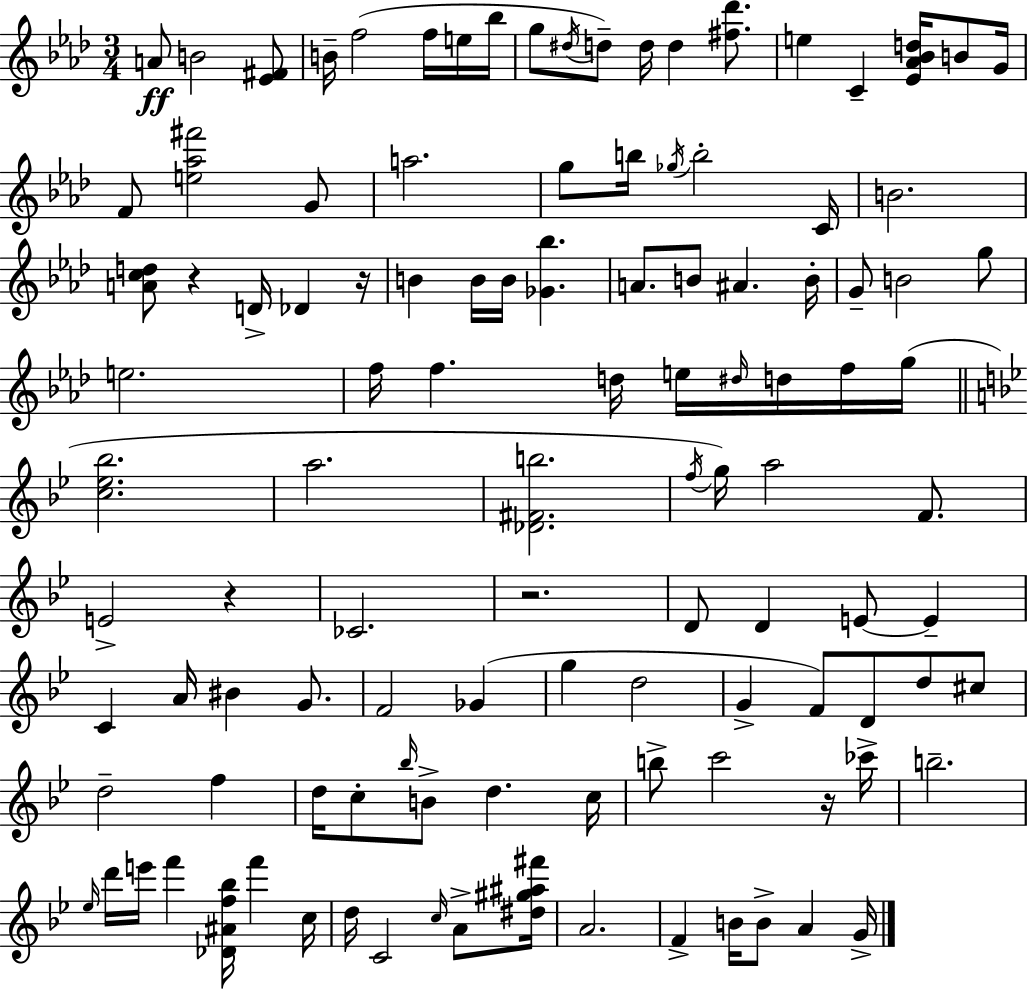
{
  \clef treble
  \numericTimeSignature
  \time 3/4
  \key aes \major
  a'8\ff b'2 <ees' fis'>8 | b'16-- f''2( f''16 e''16 bes''16 | g''8 \acciaccatura { dis''16 }) d''8-- d''16 d''4 <fis'' des'''>8. | e''4 c'4-- <ees' aes' bes' d''>16 b'8 g'16 | \break f'8 <e'' aes'' fis'''>2 g'8 | a''2. | g''8 b''16 \acciaccatura { ges''16 } b''2-. c'16 | b'2. | \break <a' c'' d''>8 r4 d'16-> des'4 r16 | b'4 b'16 b'16 <ges' bes''>4. | a'8. b'8 ais'4. b'16-. | g'8-- b'2 g''8 | \break e''2. | f''16 f''4. d''16 e''16 \grace { dis''16 } d''16 f''16 g''16( | \bar "||" \break \key bes \major <c'' ees'' bes''>2. | a''2. | <des' fis' b''>2. | \acciaccatura { f''16 }) g''16 a''2 f'8. | \break e'2-> r4 | ces'2. | r2. | d'8 d'4 e'8~ e'4-- | \break c'4 a'16 bis'4 g'8. | f'2 ges'4( | g''4 d''2 | g'4-> f'8) d'8 d''8 cis''8 | \break d''2-- f''4 | d''16 c''8-. \grace { bes''16 } b'8-> d''4. c''16 | b''8-> c'''2 r16 ces'''16-> | b''2.-- | \break \grace { ees''16 } d'''16 e'''16 f'''4 <des' ais' f'' bes''>16 f'''4 c''16 | d''16 c'2 \grace { c''16 } a'8-> <dis'' gis'' ais'' fis'''>16 | a'2. | f'4-> b'16 b'8-> a'4 g'16-> | \break \bar "|."
}